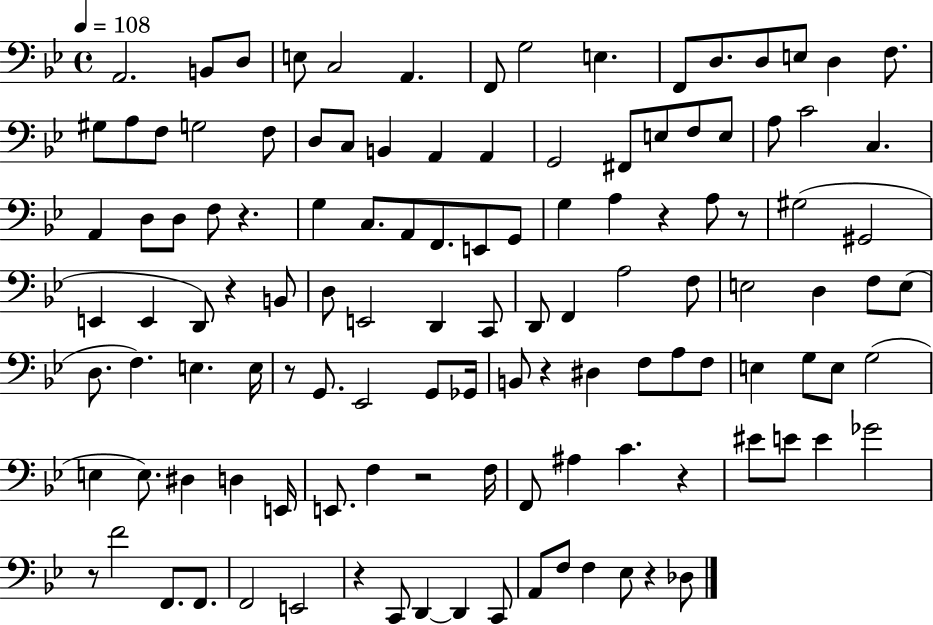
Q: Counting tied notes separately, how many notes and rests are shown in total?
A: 121